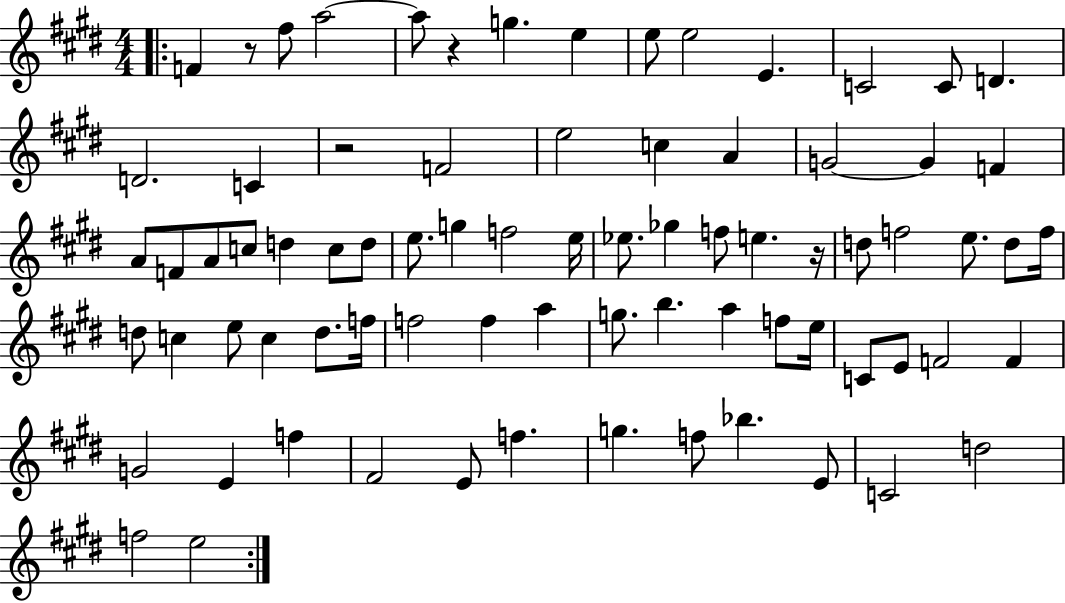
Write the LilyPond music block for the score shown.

{
  \clef treble
  \numericTimeSignature
  \time 4/4
  \key e \major
  \repeat volta 2 { \bar ".|:" f'4 r8 fis''8 a''2~ | a''8 r4 g''4. e''4 | e''8 e''2 e'4. | c'2 c'8 d'4. | \break d'2. c'4 | r2 f'2 | e''2 c''4 a'4 | g'2~ g'4 f'4 | \break a'8 f'8 a'8 c''8 d''4 c''8 d''8 | e''8. g''4 f''2 e''16 | ees''8. ges''4 f''8 e''4. r16 | d''8 f''2 e''8. d''8 f''16 | \break d''8 c''4 e''8 c''4 d''8. f''16 | f''2 f''4 a''4 | g''8. b''4. a''4 f''8 e''16 | c'8 e'8 f'2 f'4 | \break g'2 e'4 f''4 | fis'2 e'8 f''4. | g''4. f''8 bes''4. e'8 | c'2 d''2 | \break f''2 e''2 | }
}